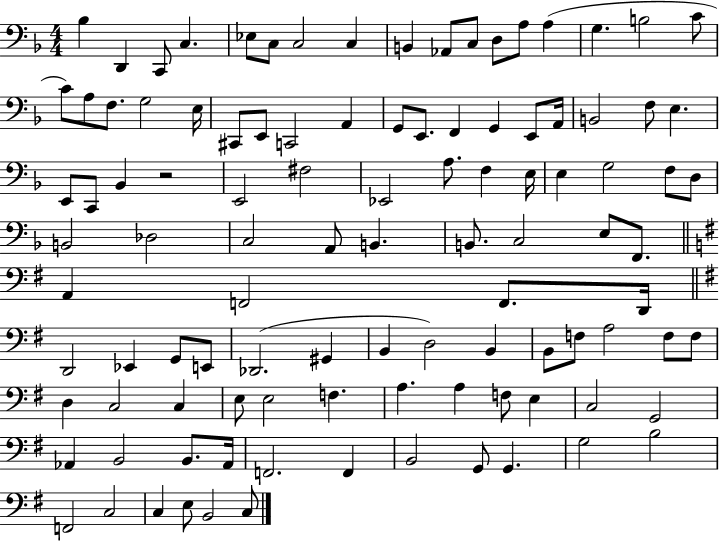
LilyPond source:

{
  \clef bass
  \numericTimeSignature
  \time 4/4
  \key f \major
  bes4 d,4 c,8 c4. | ees8 c8 c2 c4 | b,4 aes,8 c8 d8 a8 a4( | g4. b2 c'8 | \break c'8) a8 f8. g2 e16 | cis,8 e,8 c,2 a,4 | g,8 e,8. f,4 g,4 e,8 a,16 | b,2 f8 e4. | \break e,8 c,8 bes,4 r2 | e,2 fis2 | ees,2 a8. f4 e16 | e4 g2 f8 d8 | \break b,2 des2 | c2 a,8 b,4. | b,8. c2 e8 f,8. | \bar "||" \break \key e \minor a,4 f,2 f,8. d,16 | \bar "||" \break \key e \minor d,2 ees,4 g,8 e,8 | des,2.( gis,4 | b,4 d2) b,4 | b,8 f8 a2 f8 f8 | \break d4 c2 c4 | e8 e2 f4. | a4. a4 f8 e4 | c2 g,2 | \break aes,4 b,2 b,8. aes,16 | f,2. f,4 | b,2 g,8 g,4. | g2 b2 | \break f,2 c2 | c4 e8 b,2 c8 | \bar "|."
}